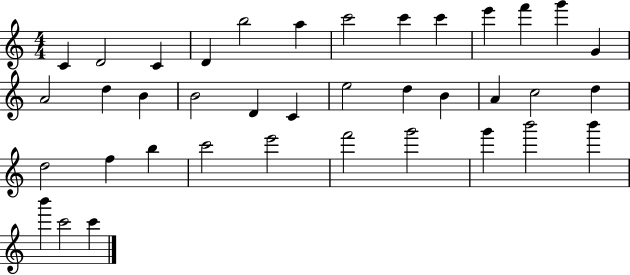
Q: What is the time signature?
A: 4/4